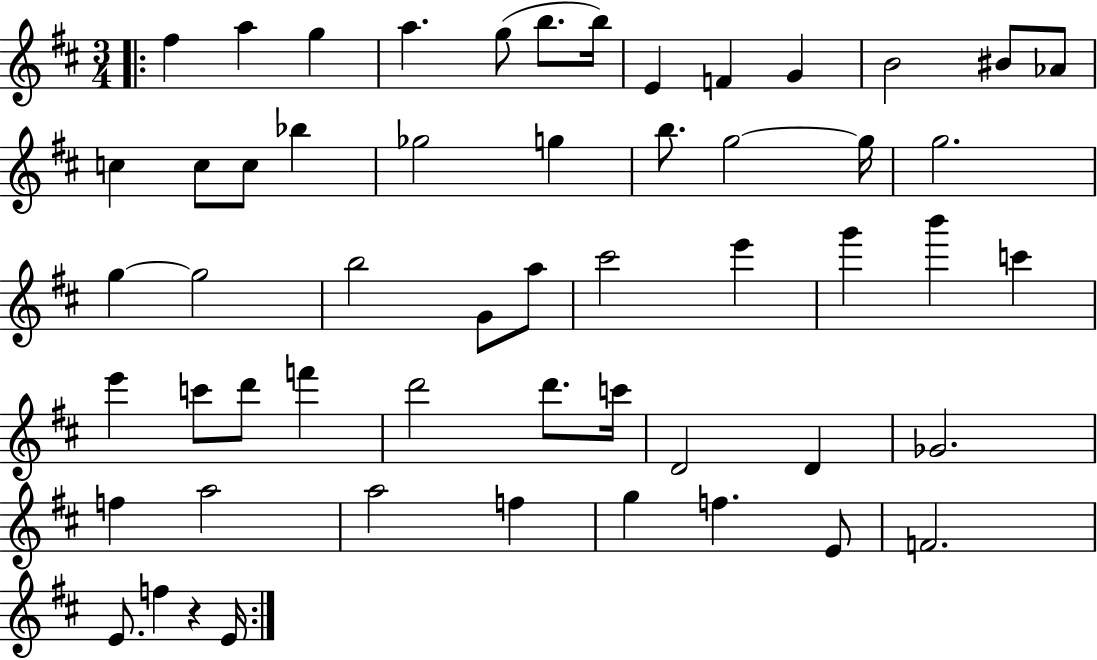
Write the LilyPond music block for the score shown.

{
  \clef treble
  \numericTimeSignature
  \time 3/4
  \key d \major
  \repeat volta 2 { \bar ".|:" fis''4 a''4 g''4 | a''4. g''8( b''8. b''16) | e'4 f'4 g'4 | b'2 bis'8 aes'8 | \break c''4 c''8 c''8 bes''4 | ges''2 g''4 | b''8. g''2~ g''16 | g''2. | \break g''4~ g''2 | b''2 g'8 a''8 | cis'''2 e'''4 | g'''4 b'''4 c'''4 | \break e'''4 c'''8 d'''8 f'''4 | d'''2 d'''8. c'''16 | d'2 d'4 | ges'2. | \break f''4 a''2 | a''2 f''4 | g''4 f''4. e'8 | f'2. | \break e'8. f''4 r4 e'16 | }
}